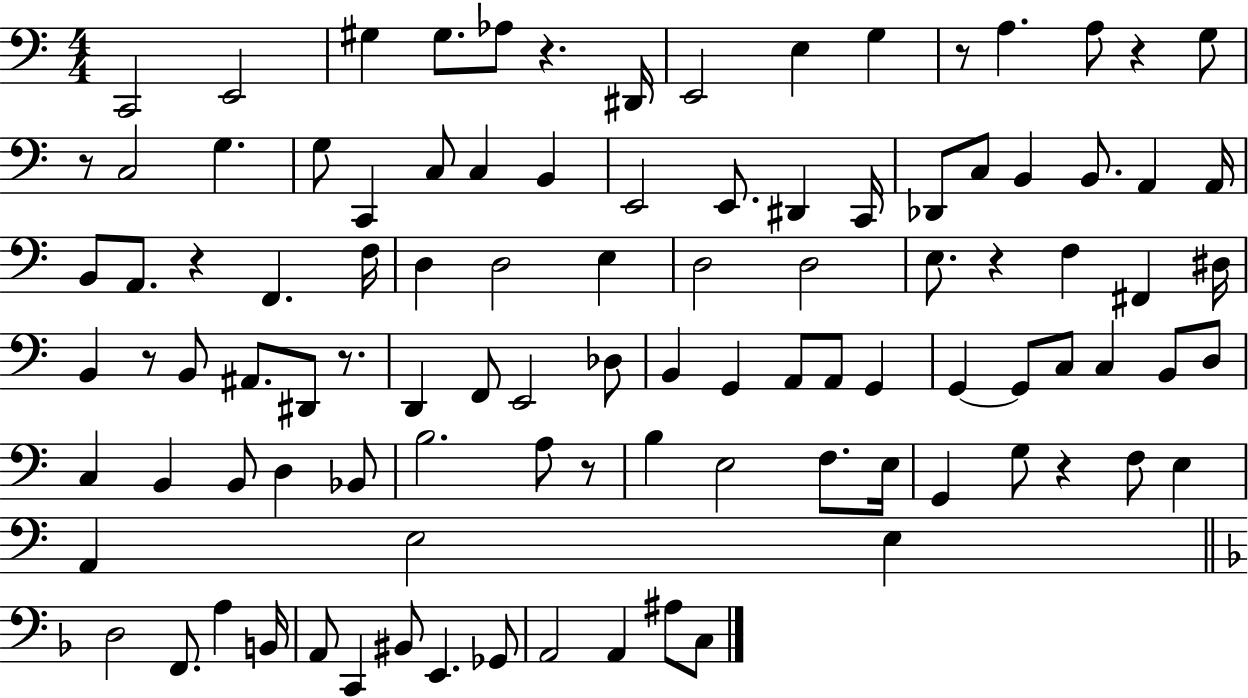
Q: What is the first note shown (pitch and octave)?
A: C2